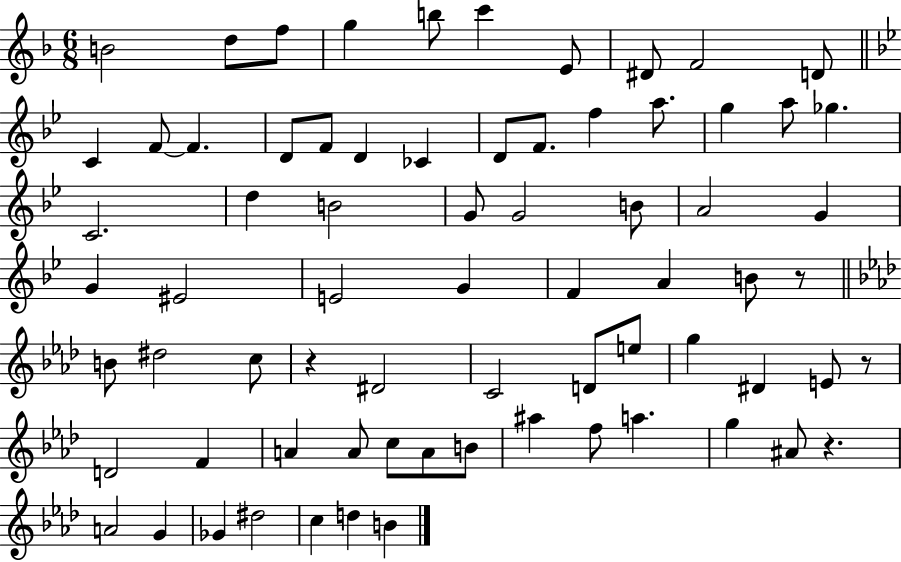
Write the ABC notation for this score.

X:1
T:
M:6/8
L:1/8
K:F
=B4 d f | g2 =b c'2 E | ^D F4 =D ||
K:Bb
C2 F- F3 | D F D2 _C2 | D F3/2 f2 a3/2 | g2 a _g3 |
C6 | d2 =B4 | G G4 =B | A4 G2 |
G2 ^E4 | =E4 G2 | F2 A2 =B z ||
K:Fm
=B ^d4 c | z2 ^D4 | C4 =D =e | g2 ^D2 =E z |
=D4 F2 | =A2 =A c =A =B | ^a2 f =a3 | g2 ^A z3 |
=A4 G2 | _G2 ^d4 | c2 =d2 =B2 |]